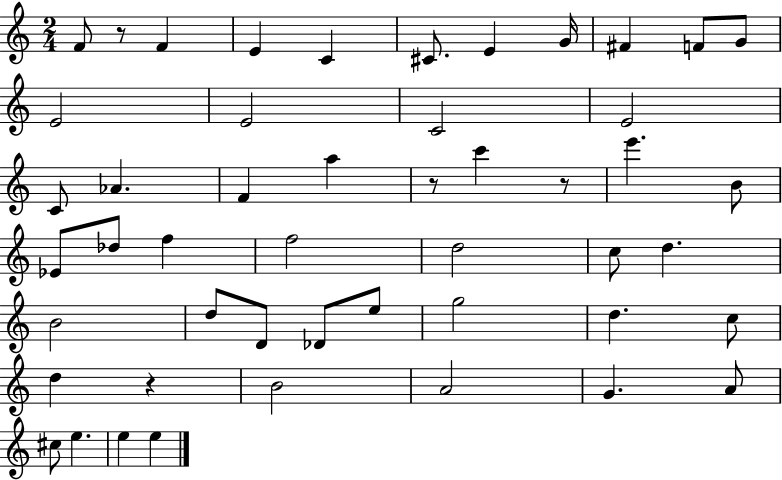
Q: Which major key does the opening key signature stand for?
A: C major